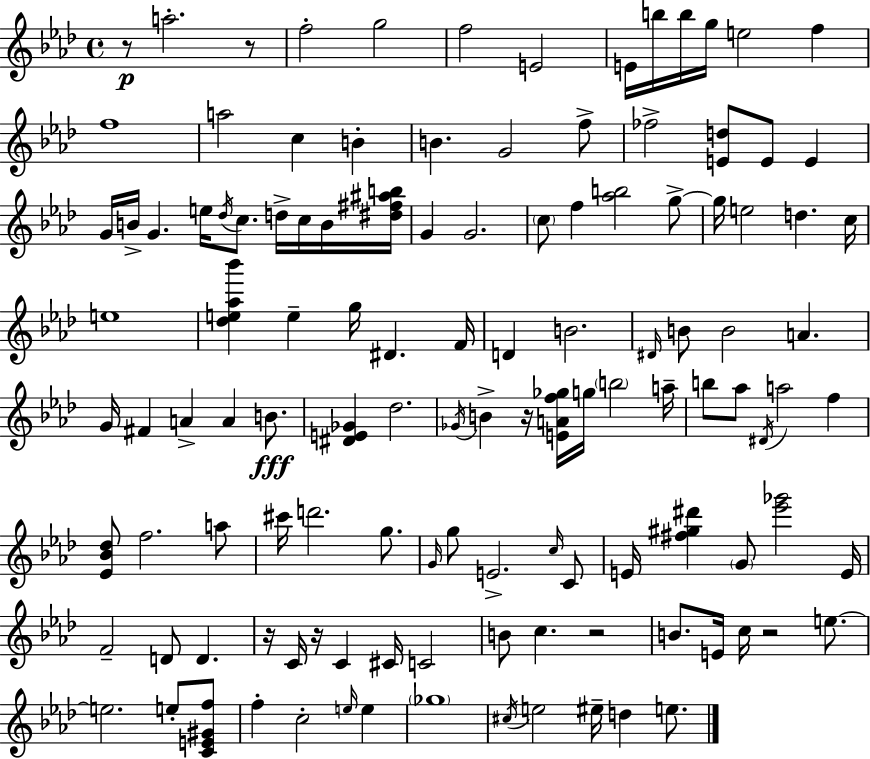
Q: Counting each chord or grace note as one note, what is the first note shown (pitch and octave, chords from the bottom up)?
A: A5